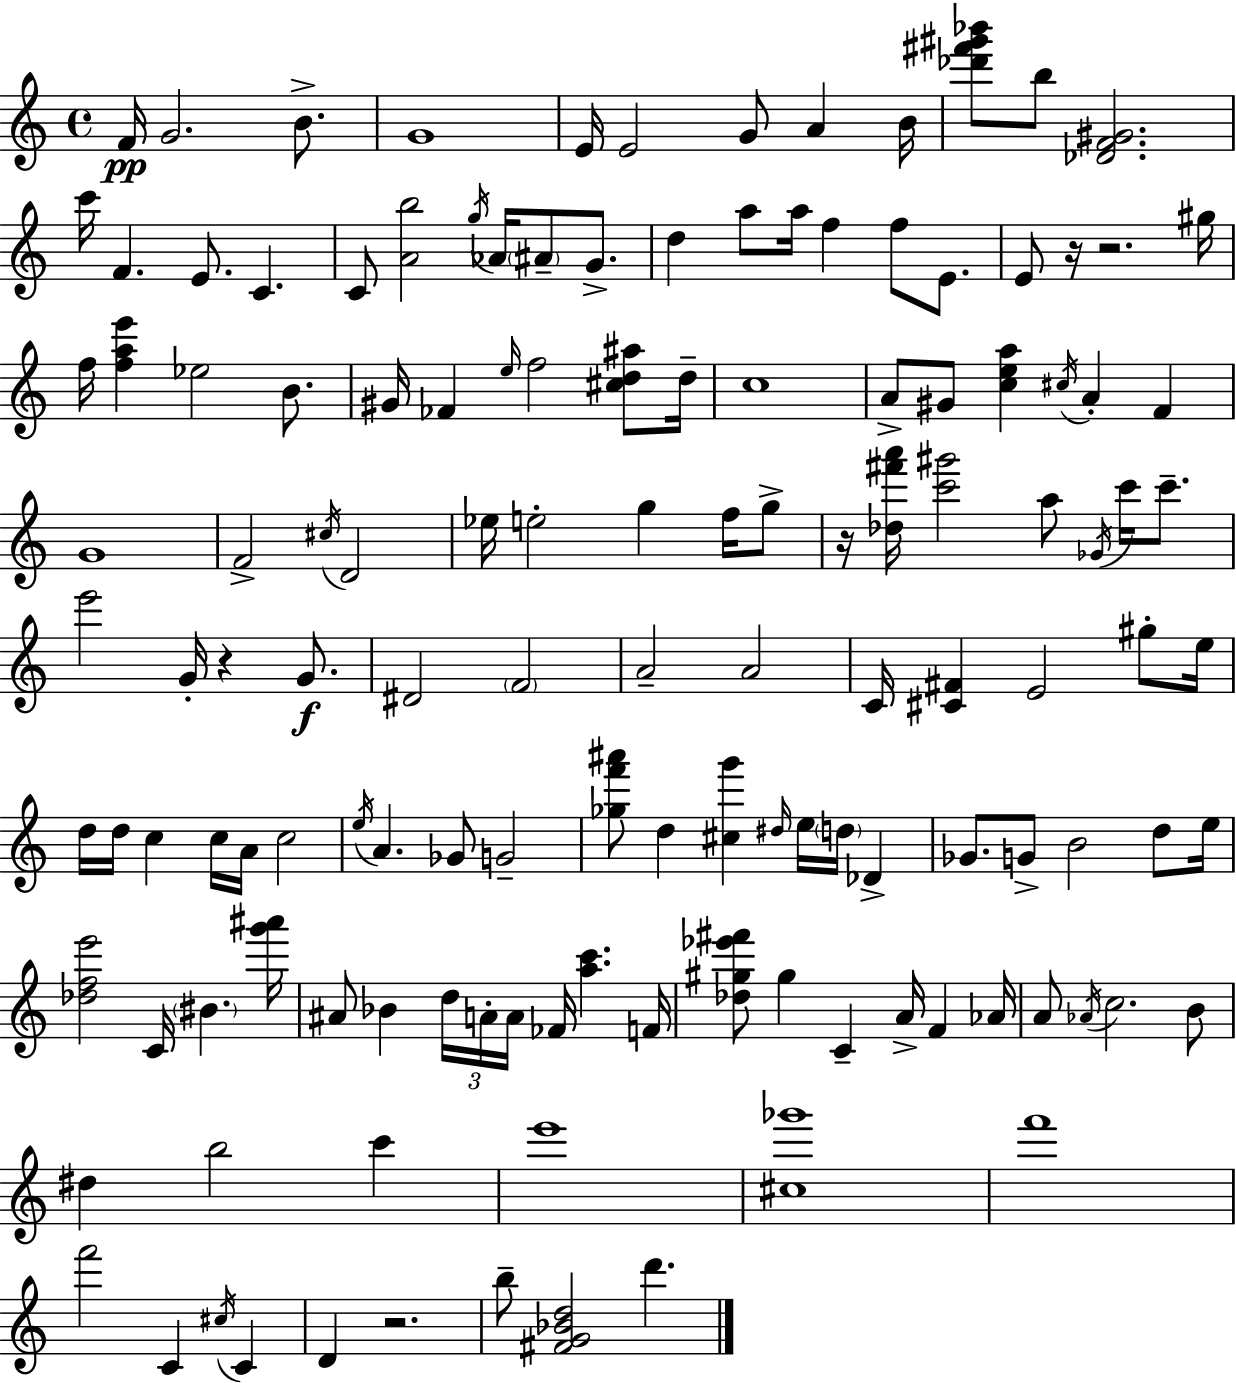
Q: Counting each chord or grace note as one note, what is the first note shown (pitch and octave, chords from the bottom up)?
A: F4